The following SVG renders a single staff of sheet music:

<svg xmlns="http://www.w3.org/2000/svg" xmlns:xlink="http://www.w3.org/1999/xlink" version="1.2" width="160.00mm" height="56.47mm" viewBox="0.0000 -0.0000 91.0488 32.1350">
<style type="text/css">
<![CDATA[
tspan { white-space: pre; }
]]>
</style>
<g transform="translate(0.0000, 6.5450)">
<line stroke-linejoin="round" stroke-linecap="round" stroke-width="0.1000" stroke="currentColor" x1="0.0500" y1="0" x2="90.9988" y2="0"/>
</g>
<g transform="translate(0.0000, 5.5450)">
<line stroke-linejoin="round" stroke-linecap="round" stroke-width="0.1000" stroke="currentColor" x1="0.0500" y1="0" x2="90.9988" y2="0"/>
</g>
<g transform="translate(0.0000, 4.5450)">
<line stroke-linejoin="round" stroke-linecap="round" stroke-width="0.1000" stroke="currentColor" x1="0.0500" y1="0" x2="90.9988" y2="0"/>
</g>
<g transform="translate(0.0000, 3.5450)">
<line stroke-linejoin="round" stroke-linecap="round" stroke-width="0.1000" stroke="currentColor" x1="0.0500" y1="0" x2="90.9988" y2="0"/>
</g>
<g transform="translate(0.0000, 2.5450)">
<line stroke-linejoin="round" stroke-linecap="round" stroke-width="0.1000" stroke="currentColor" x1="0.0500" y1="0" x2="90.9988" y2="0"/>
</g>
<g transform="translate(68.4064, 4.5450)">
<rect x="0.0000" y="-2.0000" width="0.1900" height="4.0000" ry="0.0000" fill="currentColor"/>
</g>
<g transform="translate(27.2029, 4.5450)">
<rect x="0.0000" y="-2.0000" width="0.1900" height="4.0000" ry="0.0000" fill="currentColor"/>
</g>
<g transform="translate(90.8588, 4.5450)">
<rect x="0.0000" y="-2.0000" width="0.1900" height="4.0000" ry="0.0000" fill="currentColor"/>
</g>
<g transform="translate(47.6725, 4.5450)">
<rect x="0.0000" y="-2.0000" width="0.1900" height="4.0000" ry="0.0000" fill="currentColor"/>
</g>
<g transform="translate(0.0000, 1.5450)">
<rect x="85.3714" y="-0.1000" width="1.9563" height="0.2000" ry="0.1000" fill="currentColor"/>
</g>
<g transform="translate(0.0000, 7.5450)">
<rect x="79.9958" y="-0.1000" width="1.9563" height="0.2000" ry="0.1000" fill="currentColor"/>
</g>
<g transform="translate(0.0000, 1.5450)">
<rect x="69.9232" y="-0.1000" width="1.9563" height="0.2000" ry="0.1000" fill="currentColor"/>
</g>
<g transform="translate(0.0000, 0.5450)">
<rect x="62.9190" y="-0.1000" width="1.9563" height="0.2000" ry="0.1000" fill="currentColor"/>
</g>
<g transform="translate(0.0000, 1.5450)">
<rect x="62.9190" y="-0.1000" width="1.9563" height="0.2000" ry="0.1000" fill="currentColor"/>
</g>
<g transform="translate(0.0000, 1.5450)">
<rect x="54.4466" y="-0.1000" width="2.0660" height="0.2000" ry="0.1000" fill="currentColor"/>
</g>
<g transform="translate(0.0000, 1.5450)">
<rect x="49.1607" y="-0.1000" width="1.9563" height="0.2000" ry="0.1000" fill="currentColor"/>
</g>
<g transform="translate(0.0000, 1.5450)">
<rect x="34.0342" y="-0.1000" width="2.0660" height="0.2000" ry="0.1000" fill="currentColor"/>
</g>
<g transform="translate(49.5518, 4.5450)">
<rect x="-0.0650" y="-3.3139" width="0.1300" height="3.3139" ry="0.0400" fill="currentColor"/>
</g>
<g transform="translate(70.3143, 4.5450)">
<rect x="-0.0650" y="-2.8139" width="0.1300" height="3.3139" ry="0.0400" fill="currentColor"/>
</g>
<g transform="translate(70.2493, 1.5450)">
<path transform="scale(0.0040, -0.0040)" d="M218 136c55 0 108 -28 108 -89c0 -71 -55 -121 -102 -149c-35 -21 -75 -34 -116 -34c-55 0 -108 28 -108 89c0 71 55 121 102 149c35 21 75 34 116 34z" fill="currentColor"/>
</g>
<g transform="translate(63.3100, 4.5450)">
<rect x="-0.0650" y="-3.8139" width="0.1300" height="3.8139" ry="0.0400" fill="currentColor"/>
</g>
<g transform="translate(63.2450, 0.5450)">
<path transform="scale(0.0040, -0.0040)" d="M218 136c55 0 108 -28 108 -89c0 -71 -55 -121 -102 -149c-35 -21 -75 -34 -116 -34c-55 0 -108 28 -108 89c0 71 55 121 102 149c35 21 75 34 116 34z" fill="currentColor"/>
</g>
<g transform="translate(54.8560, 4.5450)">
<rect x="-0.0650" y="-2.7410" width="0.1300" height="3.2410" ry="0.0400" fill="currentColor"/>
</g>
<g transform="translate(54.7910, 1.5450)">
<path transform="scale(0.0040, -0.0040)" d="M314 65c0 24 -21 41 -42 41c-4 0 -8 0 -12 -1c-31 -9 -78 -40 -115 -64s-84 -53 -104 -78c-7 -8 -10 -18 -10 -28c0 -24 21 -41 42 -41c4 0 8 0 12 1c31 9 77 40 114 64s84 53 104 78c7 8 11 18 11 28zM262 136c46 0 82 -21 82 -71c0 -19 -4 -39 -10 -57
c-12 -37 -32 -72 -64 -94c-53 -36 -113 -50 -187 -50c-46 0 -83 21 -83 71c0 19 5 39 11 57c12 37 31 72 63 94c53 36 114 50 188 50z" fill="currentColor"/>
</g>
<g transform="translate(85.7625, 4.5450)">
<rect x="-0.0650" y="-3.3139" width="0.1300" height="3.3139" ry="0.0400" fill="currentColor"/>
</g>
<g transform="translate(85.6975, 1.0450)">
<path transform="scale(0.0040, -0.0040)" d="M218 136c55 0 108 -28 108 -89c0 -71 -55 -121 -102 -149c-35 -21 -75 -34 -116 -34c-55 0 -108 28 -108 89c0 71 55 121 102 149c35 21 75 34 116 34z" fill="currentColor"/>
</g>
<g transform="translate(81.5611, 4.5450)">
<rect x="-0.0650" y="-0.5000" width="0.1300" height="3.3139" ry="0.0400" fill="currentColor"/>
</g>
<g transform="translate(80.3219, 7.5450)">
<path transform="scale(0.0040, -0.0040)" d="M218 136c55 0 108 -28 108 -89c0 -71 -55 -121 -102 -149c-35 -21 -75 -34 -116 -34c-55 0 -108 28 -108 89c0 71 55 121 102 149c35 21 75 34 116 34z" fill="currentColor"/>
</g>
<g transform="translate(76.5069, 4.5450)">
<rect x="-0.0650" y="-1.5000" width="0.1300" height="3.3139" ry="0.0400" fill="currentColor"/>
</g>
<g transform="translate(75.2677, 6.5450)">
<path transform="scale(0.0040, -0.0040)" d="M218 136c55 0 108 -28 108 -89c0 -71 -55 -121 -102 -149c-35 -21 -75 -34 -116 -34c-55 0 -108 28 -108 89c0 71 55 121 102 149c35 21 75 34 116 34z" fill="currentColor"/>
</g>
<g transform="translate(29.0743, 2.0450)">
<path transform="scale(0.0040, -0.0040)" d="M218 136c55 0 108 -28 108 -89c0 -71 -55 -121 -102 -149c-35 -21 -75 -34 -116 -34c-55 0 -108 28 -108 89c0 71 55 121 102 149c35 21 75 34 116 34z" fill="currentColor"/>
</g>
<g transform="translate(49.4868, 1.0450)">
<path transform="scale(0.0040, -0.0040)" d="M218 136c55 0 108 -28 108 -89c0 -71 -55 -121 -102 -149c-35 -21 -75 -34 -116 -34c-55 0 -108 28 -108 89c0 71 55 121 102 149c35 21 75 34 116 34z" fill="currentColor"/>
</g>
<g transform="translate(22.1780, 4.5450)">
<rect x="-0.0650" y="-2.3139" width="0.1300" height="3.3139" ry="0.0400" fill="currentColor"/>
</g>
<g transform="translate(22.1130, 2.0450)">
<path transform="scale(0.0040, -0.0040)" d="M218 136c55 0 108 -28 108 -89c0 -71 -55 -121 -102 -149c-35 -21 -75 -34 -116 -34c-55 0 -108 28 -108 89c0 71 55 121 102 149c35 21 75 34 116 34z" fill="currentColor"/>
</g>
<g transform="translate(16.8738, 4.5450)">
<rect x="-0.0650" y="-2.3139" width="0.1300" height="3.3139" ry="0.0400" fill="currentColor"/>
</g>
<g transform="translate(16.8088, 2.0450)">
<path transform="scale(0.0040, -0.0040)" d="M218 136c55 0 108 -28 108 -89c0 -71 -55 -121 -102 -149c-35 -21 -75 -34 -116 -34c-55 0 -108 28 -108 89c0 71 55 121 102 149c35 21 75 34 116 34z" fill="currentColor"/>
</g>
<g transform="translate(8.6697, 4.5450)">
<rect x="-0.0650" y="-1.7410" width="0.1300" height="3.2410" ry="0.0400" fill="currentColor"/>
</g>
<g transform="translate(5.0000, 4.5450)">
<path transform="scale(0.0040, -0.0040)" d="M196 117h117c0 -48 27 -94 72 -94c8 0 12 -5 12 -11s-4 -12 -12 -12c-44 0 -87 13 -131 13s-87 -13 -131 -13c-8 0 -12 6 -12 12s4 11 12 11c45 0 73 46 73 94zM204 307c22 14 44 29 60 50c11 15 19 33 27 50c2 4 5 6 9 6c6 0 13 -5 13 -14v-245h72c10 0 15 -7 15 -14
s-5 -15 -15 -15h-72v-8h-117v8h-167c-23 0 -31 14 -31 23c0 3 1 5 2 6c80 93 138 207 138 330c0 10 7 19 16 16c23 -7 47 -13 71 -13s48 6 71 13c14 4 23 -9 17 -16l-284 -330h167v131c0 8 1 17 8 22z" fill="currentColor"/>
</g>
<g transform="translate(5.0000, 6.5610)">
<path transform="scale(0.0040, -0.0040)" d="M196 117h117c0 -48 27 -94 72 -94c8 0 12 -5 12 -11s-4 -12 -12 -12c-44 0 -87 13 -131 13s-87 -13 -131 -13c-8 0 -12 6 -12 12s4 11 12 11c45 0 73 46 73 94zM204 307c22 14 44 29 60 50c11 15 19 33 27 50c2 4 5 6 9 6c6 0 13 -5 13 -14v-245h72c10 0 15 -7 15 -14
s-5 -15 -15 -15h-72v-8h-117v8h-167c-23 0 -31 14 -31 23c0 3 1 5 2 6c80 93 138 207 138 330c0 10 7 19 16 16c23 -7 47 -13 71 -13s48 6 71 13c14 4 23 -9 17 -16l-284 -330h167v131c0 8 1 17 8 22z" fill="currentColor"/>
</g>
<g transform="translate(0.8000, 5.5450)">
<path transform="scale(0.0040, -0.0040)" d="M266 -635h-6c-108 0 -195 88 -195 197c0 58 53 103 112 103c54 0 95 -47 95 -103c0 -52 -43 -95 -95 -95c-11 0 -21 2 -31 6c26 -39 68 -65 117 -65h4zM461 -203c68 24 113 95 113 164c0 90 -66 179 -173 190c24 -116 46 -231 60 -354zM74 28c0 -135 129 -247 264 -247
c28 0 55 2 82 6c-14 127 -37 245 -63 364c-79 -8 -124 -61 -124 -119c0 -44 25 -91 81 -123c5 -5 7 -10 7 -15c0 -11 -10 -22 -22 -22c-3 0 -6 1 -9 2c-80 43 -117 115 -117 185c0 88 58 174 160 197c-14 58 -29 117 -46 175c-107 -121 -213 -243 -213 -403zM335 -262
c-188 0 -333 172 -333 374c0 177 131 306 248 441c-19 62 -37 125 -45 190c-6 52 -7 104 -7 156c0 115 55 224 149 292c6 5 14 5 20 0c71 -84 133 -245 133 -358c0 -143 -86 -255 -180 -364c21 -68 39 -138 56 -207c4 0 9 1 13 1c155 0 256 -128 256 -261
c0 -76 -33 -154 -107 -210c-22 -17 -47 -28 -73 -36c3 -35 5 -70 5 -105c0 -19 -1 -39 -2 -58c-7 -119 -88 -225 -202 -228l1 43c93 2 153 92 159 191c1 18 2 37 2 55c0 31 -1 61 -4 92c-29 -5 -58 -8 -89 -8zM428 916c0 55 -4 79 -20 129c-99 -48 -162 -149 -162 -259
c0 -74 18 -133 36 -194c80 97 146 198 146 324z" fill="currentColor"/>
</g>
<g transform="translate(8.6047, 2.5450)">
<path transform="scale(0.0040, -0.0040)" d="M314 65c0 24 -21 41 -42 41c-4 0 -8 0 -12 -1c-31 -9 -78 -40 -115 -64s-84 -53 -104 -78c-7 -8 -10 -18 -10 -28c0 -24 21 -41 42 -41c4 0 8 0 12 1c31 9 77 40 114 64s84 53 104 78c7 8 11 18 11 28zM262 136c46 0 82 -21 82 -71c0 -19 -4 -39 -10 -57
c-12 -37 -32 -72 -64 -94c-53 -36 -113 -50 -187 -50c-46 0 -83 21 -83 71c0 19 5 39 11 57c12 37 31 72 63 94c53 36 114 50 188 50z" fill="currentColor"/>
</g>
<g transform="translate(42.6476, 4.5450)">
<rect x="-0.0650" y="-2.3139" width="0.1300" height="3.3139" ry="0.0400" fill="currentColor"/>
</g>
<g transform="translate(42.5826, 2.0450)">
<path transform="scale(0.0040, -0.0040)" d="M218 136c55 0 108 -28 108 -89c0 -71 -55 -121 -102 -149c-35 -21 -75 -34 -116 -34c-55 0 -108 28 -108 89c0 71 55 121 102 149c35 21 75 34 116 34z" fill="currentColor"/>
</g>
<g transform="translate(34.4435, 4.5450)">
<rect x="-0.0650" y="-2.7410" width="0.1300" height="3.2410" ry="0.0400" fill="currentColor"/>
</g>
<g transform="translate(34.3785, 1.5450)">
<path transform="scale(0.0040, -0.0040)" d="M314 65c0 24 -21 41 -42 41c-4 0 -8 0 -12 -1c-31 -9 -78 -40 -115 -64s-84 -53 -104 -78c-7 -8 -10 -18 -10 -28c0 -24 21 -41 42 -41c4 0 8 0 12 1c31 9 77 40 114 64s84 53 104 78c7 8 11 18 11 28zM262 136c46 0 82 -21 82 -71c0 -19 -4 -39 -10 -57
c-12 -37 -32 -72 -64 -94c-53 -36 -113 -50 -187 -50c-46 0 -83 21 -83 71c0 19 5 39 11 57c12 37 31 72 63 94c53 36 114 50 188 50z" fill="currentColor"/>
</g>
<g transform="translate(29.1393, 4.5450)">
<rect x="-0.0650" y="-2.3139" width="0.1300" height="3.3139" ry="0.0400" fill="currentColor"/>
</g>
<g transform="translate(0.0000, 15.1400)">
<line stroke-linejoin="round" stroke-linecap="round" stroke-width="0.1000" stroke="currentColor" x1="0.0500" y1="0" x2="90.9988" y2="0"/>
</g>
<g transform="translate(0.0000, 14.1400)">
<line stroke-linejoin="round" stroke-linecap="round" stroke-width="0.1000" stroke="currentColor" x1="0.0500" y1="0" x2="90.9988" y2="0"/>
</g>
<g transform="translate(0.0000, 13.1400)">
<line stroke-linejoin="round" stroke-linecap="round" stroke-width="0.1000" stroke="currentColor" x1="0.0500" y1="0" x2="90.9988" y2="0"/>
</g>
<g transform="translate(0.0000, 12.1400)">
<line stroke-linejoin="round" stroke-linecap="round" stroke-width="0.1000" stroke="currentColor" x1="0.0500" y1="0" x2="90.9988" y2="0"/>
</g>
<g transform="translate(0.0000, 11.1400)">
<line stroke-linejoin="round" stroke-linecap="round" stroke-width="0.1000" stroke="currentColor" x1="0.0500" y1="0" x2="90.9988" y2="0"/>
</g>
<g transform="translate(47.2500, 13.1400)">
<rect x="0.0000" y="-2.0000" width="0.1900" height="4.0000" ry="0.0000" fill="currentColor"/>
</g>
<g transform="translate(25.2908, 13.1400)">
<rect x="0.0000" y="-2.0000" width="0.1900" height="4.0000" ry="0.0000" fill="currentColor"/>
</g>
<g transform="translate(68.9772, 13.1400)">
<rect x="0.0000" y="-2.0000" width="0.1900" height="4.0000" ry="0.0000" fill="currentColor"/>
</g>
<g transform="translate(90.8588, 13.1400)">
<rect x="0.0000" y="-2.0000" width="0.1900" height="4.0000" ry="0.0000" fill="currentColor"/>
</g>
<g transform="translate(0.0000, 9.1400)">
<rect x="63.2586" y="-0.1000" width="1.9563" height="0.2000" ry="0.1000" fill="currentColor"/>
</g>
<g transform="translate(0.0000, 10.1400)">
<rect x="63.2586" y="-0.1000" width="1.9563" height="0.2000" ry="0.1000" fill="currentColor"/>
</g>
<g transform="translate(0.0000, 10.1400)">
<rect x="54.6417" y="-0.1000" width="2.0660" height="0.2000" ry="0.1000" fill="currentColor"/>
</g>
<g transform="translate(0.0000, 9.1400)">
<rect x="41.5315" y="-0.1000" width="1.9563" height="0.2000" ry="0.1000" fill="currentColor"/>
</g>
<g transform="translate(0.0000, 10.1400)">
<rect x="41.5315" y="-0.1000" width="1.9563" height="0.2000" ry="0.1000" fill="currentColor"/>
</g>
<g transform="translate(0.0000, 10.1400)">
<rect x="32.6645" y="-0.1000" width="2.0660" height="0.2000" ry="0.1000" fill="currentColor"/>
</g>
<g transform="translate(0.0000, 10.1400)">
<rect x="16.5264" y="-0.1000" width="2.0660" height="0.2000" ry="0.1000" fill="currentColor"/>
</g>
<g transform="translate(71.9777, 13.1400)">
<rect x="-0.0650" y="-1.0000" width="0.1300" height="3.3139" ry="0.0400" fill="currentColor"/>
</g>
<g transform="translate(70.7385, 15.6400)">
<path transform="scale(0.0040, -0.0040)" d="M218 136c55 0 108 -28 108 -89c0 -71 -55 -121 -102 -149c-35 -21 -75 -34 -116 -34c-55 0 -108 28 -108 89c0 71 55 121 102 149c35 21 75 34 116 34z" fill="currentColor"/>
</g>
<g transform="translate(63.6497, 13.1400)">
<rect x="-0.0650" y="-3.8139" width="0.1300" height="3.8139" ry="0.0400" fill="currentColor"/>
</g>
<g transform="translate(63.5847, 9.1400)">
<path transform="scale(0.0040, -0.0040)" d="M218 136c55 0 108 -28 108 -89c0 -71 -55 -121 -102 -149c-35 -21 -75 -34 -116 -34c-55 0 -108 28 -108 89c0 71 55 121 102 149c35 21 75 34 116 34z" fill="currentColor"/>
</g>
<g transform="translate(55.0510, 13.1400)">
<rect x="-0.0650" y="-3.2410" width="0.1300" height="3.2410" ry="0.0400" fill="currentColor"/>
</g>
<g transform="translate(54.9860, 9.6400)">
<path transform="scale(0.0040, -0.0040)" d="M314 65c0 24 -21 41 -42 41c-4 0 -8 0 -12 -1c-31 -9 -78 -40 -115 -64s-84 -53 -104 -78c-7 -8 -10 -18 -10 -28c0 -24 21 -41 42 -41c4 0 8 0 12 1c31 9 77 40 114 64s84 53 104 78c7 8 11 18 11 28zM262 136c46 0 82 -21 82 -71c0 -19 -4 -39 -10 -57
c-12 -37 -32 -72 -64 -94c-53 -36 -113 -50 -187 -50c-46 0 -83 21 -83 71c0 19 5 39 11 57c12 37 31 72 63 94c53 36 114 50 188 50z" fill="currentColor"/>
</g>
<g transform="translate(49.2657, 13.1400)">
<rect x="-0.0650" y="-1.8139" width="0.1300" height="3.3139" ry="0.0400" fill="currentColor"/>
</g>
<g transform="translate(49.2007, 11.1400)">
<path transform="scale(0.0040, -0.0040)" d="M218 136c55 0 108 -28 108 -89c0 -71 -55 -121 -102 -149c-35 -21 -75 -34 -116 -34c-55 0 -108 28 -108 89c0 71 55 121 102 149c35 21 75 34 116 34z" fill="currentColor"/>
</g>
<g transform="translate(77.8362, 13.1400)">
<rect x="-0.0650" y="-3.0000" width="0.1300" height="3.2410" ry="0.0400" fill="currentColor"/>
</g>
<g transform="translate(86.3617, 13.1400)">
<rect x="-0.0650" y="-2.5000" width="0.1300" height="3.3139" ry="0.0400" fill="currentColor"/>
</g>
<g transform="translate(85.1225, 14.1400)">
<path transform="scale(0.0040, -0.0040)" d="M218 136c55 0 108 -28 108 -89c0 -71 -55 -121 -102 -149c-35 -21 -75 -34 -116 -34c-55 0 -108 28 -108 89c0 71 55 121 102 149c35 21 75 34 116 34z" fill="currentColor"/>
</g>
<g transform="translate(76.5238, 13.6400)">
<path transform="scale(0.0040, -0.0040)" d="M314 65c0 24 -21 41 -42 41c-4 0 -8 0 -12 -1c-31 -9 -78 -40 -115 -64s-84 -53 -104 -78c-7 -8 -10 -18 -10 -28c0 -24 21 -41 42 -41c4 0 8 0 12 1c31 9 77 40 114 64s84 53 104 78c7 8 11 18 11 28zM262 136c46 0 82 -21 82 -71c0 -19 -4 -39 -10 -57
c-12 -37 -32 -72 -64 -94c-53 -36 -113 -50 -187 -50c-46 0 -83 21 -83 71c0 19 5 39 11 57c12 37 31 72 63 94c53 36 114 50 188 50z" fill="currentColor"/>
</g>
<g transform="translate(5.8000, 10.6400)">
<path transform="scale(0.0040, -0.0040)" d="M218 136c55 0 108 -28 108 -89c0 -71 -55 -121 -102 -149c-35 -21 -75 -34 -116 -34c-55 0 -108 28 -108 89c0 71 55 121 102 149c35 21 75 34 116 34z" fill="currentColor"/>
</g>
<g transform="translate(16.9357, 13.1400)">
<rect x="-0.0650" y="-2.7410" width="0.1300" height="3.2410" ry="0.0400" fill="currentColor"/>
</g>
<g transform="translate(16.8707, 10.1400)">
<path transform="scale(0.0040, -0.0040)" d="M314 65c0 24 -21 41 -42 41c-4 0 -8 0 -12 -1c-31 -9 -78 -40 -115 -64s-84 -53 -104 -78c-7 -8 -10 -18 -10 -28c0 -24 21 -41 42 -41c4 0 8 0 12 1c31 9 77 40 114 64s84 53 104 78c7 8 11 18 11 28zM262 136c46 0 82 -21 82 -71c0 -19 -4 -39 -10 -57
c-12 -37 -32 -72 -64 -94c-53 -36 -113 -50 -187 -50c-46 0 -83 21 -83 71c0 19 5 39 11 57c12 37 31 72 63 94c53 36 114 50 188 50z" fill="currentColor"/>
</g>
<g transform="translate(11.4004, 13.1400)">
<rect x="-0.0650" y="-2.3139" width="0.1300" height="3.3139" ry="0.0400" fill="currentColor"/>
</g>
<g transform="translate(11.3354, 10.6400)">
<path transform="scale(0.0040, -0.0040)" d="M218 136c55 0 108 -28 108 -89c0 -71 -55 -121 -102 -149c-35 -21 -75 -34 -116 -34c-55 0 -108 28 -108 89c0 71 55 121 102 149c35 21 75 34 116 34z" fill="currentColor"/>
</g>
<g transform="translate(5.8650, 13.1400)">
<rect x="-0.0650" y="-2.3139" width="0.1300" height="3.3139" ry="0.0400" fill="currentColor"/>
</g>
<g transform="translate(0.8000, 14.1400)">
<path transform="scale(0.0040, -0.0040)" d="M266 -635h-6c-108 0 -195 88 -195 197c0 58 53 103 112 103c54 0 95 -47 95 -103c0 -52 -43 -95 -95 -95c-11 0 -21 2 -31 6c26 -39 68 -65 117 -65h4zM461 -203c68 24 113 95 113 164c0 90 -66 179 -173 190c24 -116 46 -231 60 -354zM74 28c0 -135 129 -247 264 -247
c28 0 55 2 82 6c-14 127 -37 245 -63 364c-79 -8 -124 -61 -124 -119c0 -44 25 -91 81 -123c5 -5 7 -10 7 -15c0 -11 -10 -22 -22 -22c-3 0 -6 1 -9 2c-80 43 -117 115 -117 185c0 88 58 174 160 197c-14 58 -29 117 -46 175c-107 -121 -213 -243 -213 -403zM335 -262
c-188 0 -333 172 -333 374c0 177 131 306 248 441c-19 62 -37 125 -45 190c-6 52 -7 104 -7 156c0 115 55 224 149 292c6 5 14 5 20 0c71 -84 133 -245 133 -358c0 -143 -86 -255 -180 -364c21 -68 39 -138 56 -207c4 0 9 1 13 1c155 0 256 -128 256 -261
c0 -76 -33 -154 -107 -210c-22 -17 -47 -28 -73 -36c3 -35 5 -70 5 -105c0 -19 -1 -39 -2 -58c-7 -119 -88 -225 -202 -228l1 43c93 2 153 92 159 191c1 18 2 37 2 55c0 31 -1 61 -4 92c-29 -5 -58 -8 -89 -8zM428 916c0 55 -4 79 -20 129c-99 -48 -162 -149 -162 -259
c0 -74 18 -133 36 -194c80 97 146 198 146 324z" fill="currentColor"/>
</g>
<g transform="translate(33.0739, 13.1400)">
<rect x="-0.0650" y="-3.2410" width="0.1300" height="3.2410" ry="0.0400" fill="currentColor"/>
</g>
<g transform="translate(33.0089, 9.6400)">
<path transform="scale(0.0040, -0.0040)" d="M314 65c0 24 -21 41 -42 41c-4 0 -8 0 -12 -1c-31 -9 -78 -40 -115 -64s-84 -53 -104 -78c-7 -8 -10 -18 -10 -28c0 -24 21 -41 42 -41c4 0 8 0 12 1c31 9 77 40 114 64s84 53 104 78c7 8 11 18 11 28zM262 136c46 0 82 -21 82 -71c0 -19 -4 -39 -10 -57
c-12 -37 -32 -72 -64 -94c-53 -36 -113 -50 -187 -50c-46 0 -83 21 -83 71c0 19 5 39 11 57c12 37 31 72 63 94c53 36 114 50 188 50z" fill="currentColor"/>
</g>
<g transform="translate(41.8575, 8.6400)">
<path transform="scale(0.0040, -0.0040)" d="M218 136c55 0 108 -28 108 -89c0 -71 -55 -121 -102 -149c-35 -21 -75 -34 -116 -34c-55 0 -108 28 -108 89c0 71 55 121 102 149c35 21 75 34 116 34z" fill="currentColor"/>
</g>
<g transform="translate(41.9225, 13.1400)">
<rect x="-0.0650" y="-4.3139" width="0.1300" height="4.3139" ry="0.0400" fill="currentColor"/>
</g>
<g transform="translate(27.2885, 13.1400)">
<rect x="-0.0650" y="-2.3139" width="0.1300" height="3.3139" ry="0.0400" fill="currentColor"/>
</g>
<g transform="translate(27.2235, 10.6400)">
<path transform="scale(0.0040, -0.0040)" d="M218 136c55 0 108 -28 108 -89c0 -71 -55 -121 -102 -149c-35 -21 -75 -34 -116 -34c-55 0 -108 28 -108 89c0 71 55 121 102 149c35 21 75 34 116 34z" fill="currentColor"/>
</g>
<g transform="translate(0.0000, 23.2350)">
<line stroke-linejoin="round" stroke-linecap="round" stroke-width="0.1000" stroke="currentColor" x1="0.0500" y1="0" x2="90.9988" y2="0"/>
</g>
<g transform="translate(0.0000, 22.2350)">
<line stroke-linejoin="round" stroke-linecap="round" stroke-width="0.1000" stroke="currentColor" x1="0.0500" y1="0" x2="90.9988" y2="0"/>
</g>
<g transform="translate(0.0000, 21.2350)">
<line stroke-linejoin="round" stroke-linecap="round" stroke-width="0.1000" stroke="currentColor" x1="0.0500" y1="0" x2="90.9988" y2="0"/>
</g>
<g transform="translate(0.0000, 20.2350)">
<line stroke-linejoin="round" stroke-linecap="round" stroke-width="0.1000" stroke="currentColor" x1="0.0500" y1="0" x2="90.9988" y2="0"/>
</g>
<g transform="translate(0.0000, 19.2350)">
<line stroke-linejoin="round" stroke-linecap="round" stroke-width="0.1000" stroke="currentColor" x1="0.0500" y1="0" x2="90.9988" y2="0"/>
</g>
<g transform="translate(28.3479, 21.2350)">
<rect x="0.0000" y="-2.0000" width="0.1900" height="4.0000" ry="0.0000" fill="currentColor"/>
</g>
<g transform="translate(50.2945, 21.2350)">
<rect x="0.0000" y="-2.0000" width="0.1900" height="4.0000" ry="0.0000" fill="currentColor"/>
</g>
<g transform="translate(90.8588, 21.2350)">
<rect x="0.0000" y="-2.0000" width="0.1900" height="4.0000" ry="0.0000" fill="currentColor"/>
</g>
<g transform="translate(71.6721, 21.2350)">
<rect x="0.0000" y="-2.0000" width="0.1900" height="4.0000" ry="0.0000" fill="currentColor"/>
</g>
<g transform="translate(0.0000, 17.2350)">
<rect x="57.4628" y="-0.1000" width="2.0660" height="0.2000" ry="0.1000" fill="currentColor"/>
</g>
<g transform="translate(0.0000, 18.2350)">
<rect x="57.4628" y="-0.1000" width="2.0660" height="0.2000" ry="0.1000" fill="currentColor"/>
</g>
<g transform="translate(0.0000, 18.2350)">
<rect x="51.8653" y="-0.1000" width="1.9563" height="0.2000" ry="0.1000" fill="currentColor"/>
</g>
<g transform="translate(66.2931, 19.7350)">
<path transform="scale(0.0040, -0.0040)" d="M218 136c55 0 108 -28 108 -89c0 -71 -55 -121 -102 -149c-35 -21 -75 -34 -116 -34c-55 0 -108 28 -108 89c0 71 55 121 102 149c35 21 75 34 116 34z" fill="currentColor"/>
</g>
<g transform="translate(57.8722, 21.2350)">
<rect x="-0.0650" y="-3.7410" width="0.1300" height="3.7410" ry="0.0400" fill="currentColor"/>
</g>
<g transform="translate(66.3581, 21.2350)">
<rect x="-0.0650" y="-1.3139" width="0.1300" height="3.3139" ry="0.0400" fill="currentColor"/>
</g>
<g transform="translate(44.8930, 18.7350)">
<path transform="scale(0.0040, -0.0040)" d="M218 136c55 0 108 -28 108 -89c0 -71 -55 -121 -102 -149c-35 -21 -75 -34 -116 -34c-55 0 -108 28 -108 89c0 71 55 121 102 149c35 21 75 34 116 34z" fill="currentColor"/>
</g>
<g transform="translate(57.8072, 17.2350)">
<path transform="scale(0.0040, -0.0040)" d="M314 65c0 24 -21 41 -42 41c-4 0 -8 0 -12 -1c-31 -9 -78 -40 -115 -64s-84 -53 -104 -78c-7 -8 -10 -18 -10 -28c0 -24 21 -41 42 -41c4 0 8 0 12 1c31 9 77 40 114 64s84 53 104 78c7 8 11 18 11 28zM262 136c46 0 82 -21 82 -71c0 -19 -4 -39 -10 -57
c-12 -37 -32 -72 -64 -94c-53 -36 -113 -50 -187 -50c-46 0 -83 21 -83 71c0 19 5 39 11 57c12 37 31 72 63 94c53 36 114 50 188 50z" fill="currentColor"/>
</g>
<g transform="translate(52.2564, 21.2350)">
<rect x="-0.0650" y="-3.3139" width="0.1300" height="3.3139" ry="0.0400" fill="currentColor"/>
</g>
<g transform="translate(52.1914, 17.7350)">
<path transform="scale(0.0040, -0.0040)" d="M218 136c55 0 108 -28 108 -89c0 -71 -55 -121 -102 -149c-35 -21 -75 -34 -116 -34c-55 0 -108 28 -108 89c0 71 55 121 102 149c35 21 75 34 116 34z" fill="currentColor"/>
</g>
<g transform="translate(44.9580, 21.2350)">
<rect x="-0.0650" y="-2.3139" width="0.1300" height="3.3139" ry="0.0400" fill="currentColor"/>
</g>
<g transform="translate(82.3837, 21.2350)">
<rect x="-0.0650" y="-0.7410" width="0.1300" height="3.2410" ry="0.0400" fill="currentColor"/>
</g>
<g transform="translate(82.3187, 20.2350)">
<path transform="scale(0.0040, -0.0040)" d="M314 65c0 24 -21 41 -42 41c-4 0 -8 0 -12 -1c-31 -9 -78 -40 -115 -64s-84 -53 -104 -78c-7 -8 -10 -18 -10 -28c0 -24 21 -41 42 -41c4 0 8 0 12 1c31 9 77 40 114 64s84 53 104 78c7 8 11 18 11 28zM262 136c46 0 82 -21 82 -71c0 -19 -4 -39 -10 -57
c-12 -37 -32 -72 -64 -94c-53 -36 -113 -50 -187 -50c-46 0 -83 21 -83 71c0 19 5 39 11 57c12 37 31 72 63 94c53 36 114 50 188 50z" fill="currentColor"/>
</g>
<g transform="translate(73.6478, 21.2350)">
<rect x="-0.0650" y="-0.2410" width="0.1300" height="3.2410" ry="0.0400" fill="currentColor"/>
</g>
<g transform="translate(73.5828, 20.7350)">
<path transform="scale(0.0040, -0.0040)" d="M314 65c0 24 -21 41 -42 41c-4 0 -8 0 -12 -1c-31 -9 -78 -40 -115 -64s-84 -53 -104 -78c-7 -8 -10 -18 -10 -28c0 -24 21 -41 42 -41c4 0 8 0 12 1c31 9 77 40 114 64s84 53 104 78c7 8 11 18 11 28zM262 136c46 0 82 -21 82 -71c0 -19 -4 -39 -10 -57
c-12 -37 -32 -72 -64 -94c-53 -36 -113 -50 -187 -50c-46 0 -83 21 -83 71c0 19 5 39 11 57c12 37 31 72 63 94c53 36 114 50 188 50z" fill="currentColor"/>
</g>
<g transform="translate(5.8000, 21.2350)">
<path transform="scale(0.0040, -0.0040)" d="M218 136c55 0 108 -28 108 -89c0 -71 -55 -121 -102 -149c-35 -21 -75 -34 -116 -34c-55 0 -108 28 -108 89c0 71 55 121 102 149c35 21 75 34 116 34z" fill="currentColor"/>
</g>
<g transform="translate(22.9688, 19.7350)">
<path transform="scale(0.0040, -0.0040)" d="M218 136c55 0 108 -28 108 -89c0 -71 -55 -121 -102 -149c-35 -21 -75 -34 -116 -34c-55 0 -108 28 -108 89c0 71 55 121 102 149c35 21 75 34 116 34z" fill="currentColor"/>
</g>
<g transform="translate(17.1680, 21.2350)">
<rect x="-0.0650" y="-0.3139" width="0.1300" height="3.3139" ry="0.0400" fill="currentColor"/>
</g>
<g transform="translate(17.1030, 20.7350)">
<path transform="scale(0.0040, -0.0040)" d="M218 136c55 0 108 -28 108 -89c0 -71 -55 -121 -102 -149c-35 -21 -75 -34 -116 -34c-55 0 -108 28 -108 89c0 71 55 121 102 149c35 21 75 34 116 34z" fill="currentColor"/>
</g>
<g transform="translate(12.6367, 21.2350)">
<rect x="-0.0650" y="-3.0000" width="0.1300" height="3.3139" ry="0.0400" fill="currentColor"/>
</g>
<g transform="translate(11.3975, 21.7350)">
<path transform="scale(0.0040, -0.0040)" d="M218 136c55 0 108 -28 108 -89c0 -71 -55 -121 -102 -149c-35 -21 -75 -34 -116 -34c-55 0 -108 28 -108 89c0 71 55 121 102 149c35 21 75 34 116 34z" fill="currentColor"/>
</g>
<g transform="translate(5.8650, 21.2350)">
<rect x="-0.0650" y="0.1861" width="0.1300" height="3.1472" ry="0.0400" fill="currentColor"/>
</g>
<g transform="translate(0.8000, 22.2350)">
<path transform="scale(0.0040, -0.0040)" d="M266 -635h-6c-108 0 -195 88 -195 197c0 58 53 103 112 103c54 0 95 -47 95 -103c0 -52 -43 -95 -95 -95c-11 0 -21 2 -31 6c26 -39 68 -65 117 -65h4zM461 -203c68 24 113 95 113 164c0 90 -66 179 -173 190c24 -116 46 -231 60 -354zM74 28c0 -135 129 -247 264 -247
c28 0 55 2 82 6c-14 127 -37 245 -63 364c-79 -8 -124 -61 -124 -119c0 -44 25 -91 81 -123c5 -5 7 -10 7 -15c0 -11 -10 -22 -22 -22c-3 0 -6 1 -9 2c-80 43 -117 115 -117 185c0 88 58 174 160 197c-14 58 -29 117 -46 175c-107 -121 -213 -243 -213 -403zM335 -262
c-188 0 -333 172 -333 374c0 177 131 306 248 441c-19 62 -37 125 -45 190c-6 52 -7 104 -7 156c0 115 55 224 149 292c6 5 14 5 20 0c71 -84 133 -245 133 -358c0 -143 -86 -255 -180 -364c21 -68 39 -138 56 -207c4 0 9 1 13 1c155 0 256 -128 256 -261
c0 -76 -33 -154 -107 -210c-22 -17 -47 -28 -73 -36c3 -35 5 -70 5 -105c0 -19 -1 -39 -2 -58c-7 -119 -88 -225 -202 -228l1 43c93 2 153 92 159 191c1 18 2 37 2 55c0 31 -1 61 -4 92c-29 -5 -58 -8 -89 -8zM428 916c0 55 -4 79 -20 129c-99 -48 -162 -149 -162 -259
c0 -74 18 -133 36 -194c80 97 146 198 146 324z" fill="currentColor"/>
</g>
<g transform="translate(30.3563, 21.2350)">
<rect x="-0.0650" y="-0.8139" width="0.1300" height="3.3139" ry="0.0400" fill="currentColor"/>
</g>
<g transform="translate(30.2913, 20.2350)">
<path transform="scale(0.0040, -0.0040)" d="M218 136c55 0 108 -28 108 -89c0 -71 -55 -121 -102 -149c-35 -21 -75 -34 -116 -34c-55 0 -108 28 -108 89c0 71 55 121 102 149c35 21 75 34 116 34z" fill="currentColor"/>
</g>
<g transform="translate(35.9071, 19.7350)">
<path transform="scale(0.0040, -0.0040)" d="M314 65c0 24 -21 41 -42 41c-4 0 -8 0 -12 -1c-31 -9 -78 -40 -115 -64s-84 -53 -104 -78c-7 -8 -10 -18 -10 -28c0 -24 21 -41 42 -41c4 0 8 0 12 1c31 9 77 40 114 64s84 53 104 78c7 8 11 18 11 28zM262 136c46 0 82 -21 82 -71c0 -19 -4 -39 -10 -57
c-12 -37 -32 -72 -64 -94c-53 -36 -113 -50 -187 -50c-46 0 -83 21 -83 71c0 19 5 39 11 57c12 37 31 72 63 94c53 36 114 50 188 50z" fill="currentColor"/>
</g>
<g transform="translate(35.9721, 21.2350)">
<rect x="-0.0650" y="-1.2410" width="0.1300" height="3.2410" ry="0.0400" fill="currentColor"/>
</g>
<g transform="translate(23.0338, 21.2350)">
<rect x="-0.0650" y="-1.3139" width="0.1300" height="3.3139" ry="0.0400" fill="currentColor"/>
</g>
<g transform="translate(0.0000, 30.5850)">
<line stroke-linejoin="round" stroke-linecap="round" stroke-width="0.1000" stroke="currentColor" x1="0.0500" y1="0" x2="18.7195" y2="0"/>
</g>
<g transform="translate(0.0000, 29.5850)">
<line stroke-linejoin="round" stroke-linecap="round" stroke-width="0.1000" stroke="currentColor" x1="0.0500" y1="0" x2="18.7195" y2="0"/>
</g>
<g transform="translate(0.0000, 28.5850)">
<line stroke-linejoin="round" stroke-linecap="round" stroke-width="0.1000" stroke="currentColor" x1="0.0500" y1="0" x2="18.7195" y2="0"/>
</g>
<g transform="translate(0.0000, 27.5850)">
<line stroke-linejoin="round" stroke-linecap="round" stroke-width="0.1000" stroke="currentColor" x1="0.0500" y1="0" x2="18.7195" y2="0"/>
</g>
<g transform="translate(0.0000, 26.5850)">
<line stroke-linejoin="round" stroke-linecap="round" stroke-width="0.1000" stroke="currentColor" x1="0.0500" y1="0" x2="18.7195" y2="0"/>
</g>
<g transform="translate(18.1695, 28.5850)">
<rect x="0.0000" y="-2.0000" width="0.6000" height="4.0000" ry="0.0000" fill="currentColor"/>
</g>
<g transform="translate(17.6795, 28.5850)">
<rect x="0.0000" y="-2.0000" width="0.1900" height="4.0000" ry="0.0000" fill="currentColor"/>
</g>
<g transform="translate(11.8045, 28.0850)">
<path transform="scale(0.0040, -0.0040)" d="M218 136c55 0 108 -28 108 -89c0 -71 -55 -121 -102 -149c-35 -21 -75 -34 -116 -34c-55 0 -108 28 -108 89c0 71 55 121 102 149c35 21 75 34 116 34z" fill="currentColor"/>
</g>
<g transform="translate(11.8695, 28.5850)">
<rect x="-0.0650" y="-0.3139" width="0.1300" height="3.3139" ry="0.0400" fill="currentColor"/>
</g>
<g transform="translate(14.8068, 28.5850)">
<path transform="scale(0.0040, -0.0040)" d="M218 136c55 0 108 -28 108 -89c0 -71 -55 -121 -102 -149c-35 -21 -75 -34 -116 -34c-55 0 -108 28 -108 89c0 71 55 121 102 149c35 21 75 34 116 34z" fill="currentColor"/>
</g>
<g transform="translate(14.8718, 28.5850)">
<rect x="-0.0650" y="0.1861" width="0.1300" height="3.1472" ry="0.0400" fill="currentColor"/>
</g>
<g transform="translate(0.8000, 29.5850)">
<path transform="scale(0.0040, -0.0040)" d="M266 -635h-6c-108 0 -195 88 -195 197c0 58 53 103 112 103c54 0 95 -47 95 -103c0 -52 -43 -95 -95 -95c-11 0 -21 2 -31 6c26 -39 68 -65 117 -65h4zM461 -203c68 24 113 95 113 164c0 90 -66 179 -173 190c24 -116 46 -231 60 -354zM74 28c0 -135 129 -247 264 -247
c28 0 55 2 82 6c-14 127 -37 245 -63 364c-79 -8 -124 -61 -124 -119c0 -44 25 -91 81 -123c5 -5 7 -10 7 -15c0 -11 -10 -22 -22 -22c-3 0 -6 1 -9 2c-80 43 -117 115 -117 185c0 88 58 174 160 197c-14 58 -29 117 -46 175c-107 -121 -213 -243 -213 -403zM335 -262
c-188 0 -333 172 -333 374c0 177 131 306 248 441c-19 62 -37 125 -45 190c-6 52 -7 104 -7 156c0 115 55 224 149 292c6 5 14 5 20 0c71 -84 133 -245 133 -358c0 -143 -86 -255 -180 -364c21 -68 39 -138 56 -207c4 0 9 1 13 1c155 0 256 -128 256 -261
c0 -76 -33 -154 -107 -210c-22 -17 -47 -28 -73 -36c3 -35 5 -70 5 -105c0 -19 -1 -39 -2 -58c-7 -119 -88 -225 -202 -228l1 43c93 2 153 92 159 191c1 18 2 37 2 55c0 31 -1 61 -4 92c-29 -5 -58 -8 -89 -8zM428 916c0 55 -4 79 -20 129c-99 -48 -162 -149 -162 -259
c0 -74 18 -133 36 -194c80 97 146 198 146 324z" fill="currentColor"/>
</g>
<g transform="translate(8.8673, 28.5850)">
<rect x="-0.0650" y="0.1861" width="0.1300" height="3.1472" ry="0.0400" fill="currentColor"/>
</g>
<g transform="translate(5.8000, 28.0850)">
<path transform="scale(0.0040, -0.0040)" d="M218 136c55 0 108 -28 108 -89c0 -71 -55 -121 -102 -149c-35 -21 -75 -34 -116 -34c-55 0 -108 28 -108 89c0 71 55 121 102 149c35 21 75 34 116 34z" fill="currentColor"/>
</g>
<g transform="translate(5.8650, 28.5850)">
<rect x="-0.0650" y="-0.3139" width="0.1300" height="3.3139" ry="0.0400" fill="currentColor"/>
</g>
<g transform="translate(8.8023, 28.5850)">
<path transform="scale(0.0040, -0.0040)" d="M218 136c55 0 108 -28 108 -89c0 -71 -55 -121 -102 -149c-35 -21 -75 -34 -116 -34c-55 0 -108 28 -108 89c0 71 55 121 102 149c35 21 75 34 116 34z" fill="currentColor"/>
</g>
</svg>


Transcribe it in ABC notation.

X:1
T:
M:4/4
L:1/8
K:C
f4 g2 g2 | g2 a4 g2 | b2 a4 c'2 | a2 E2 C2 b2 |
g2 g2 a4 | g2 b4 d'2 | f2 b4 c'2 | D2 A4 G2 |
B2 A2 c2 e2 | d2 e4 g2 | b2 c'4 e2 | c4 d4 |
c2 B2 c2 B2 |]